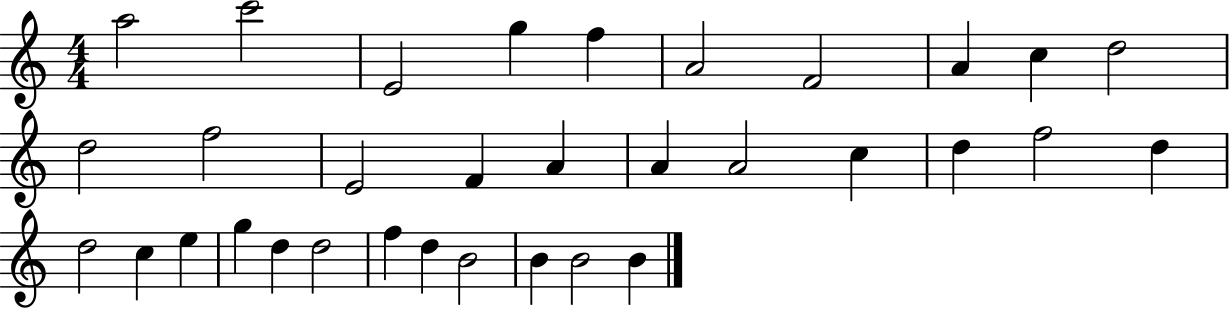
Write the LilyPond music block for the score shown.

{
  \clef treble
  \numericTimeSignature
  \time 4/4
  \key c \major
  a''2 c'''2 | e'2 g''4 f''4 | a'2 f'2 | a'4 c''4 d''2 | \break d''2 f''2 | e'2 f'4 a'4 | a'4 a'2 c''4 | d''4 f''2 d''4 | \break d''2 c''4 e''4 | g''4 d''4 d''2 | f''4 d''4 b'2 | b'4 b'2 b'4 | \break \bar "|."
}